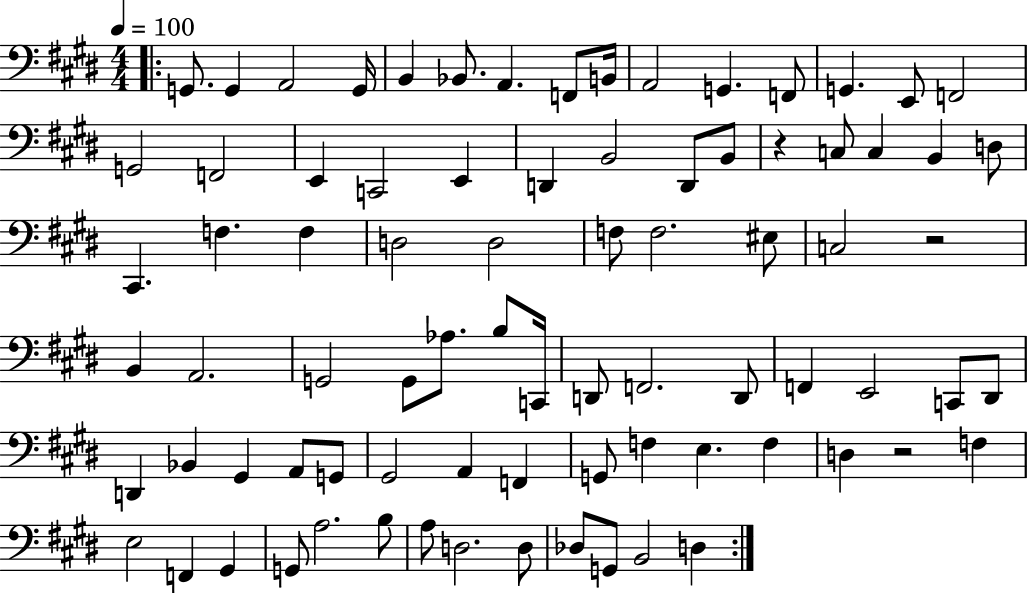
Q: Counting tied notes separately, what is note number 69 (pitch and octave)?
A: G2